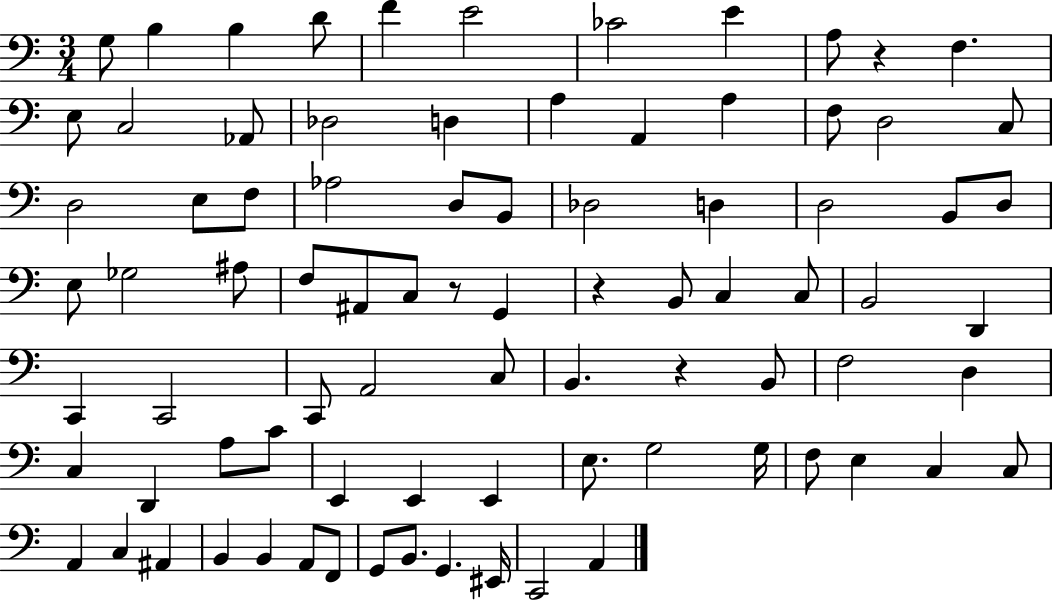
X:1
T:
M:3/4
L:1/8
K:C clef=bass
G, B,2 B,2 D | F2 E4 | _C4 E2 | A, z2 F,3 |
E, C,4 _A,, | _D,4 =D,2 | A,2 A,,2 A,2 | F, D,4 C, |
D,4 E, F, | _A,4 D, B,, | _D,4 =D,2 | D,4 B,, D, |
E, _G,4 ^A, | F, ^A,, C, z G,,2 | z2 B,, C,2 C, | B,,4 D,,2 |
C,,2 C,,4 | C,, A,,4 C, | B,,3 z2 B,, | F,4 D,2 |
C,2 D,,2 A, C | E,,2 E,,2 E,,2 | E,3/2 G,4 G,/2 | F, E,2 C,2 C, |
A,,2 C,2 ^A,,2 | B,,2 B,,2 A,, F,, | G,, B,,3/2 G,,3 ^E,,/2 | C,,4 A,,2 |]